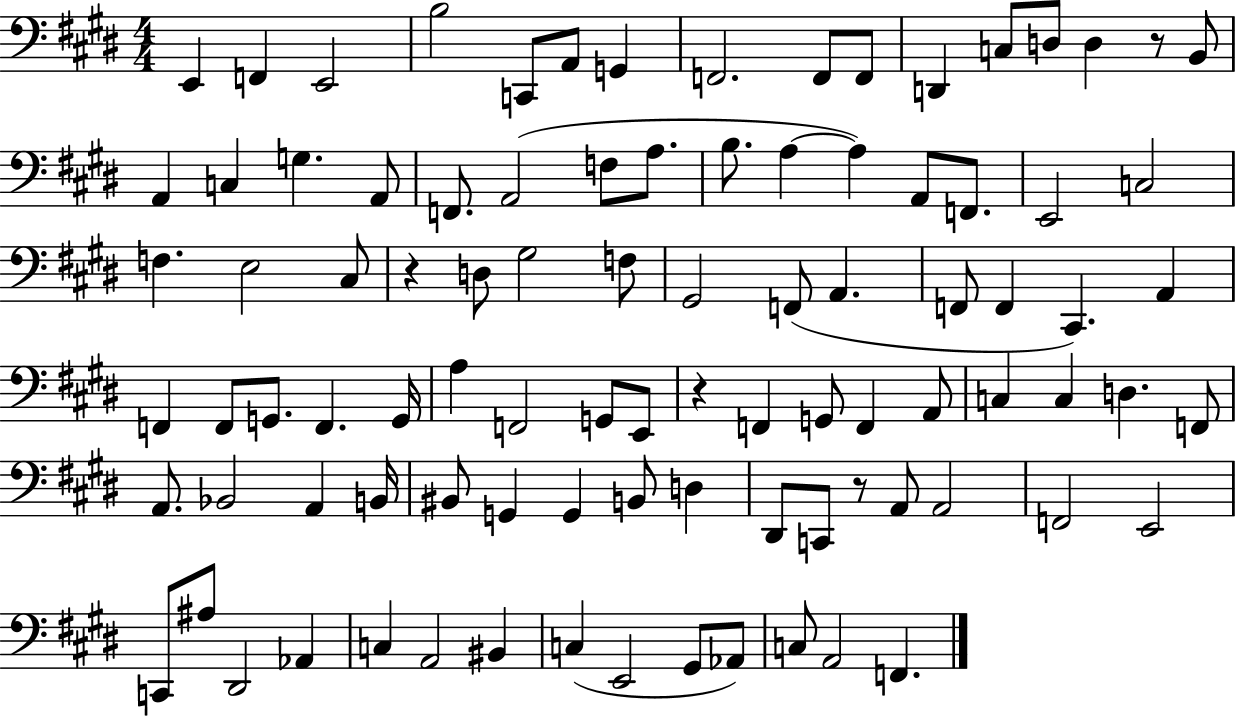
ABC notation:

X:1
T:
M:4/4
L:1/8
K:E clef=bass
E,,2 =F,,2 E,,4 | B,4 =C,, A,, =G,,2 | =F,,6 =F,, =F,, | =D,,2 =C, =D, =D,2 z B,, |
A,,2 =C,2 =G,3 A,, | =F,,3/2 (A,,4 =F, A,3/2 | B,3/2 A,2- A,2) A,, =F,,3/2 | E,,4 =C,4 |
=F,3 E,4 C, | z2 =D, G,4 =F, | G,,4 (=F,, A,,3 | =F,, =F,,2 C,,3) A,,2 |
=F,,2 =F,, =G,,3/2 =F,,3 =G,,/2 | A,2 =F,,4 =G,, E,, | z2 =F,,2 =G,, =F,,2 A,, | =C,2 =C,2 =D,3 =F,, |
A,,3/2 _B,,4 A,,2 =B,,/2 | ^B,, =G,,2 =G,,2 =B,, =D,2 | D,, =C,, z A,, A,,4 | =F,,4 E,,4 |
=C,, ^A, D,,4 _A,,2 | =C,2 A,,4 ^B,,2 | (=C,2 E,,4 G,, _A,,) | =C, A,,4 =F,,3 |]